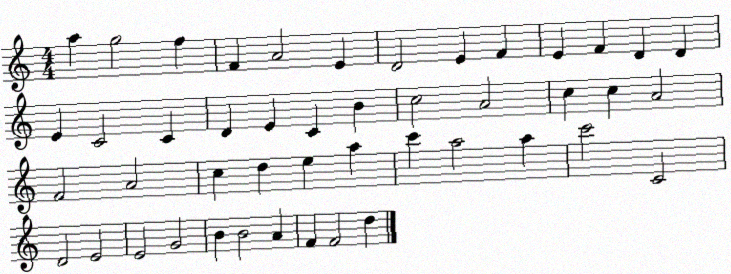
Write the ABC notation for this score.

X:1
T:
M:4/4
L:1/8
K:C
a2 g4 f2 | F2 A4 E2 | D4 E2 F2 | E2 F2 D2 D2 |
E2 C4 C2 | D2 E2 C2 B2 | c4 A4 | c2 c2 A4 |
F4 A4 | c2 d2 e2 a2 | c'2 a4 a2 | c'4 C4 |
D4 E4 | E4 G4 | B2 B4 A2 | F2 F4 d2 |]